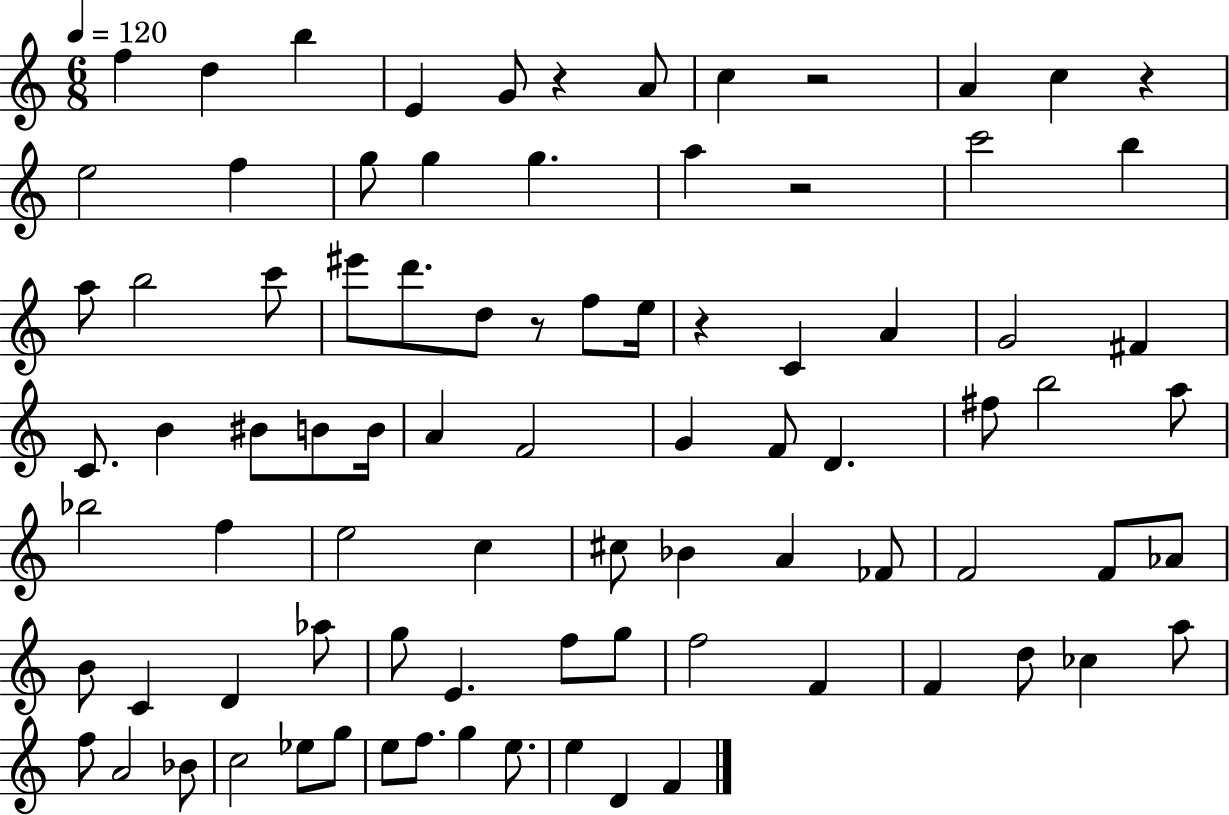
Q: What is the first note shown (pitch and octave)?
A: F5